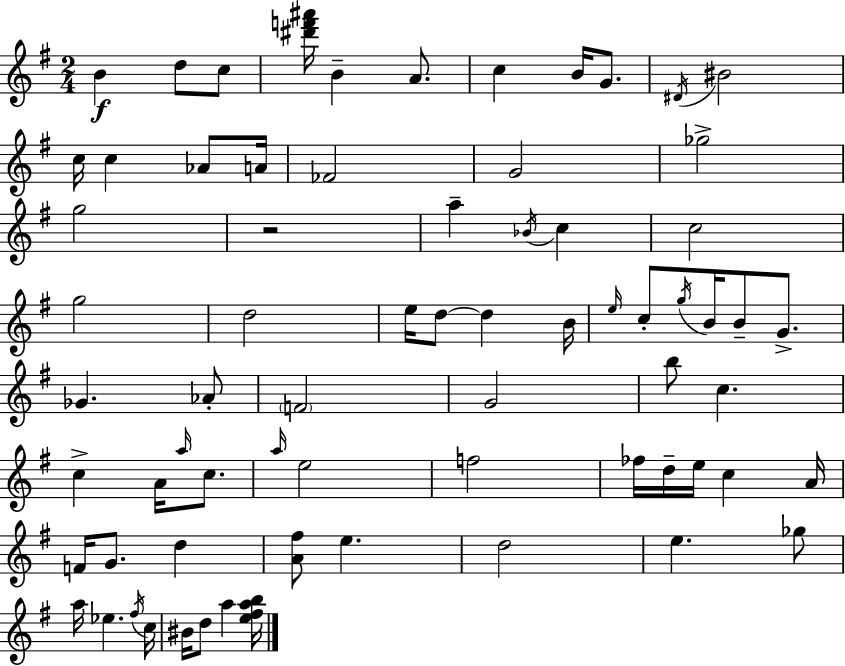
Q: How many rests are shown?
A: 1